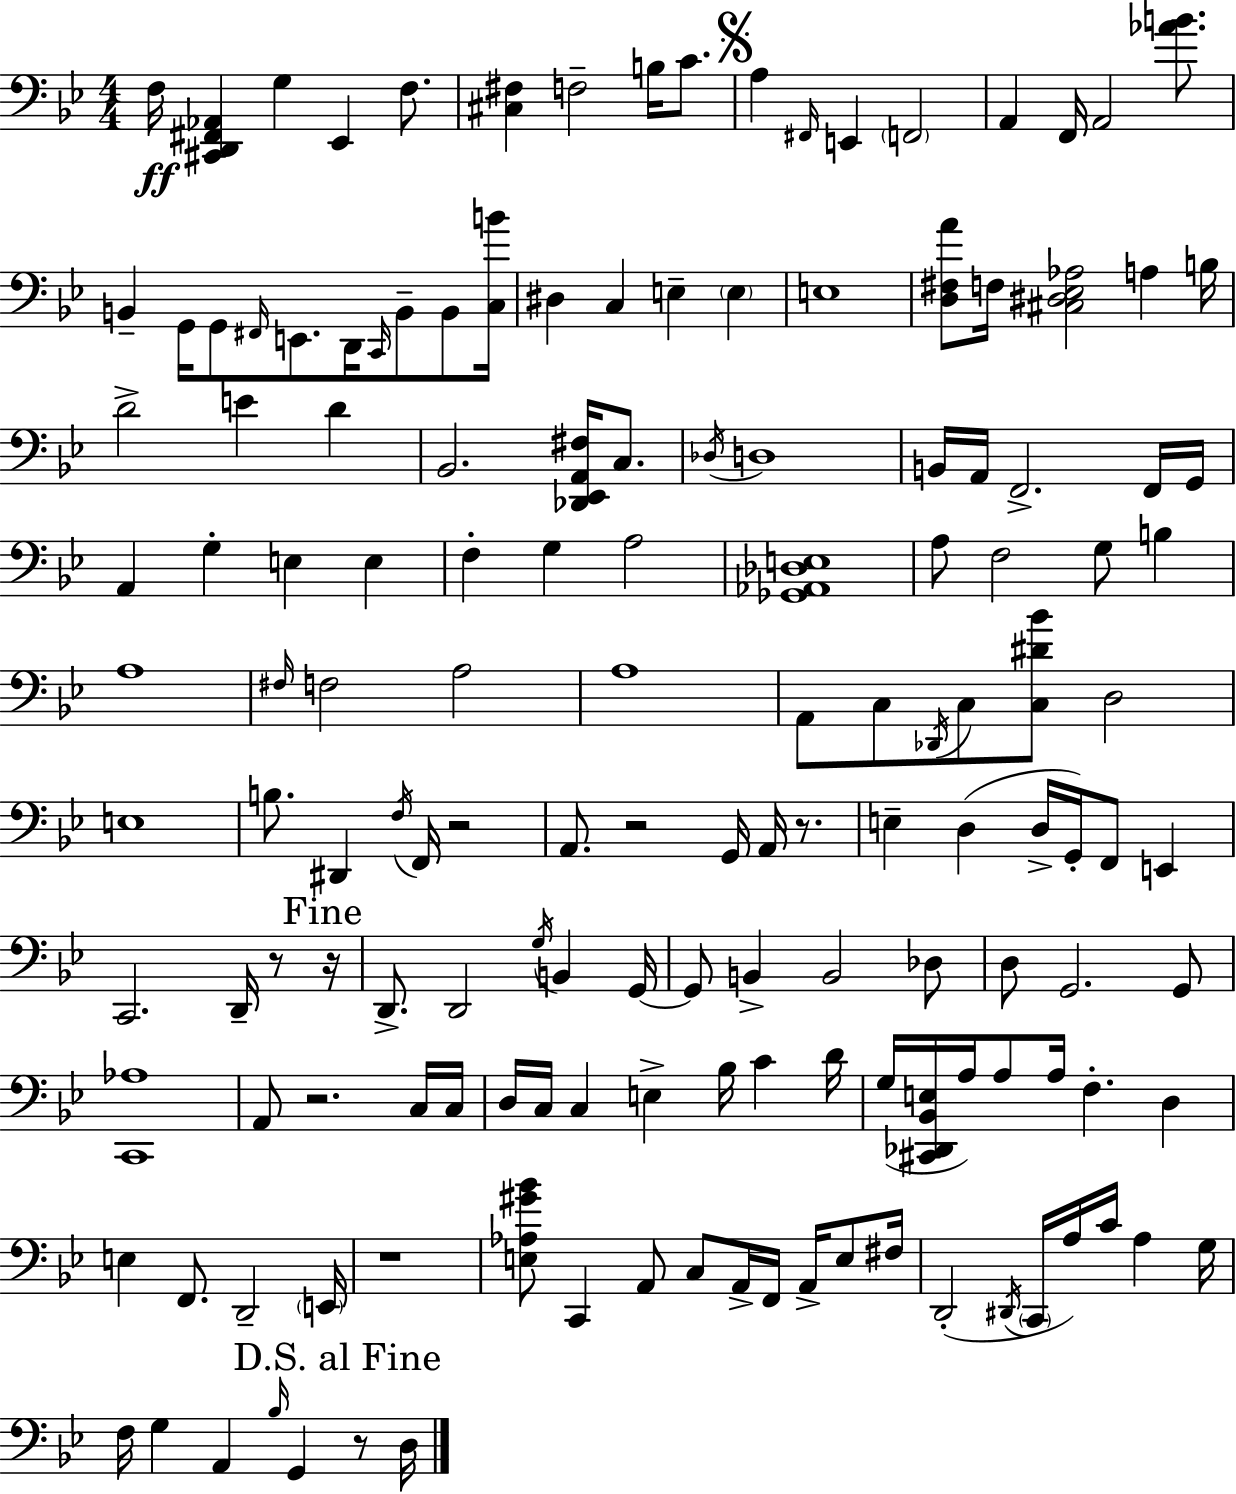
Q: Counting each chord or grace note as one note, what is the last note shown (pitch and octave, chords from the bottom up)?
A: D3